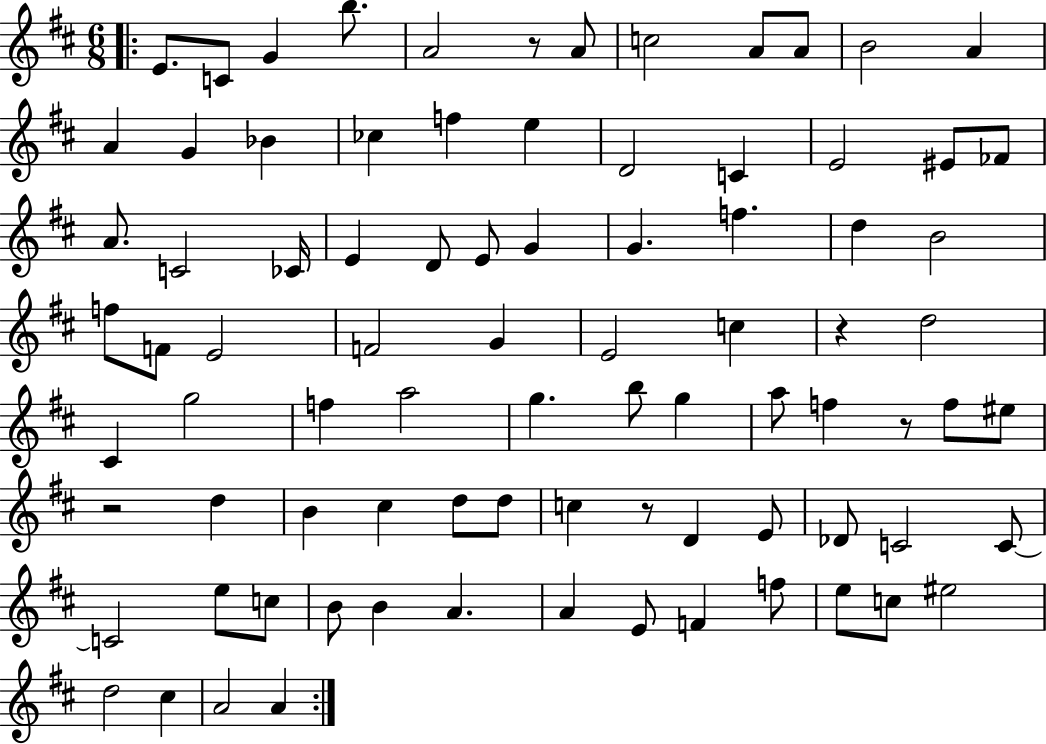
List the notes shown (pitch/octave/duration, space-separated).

E4/e. C4/e G4/q B5/e. A4/h R/e A4/e C5/h A4/e A4/e B4/h A4/q A4/q G4/q Bb4/q Cb5/q F5/q E5/q D4/h C4/q E4/h E#4/e Fb4/e A4/e. C4/h Cb4/s E4/q D4/e E4/e G4/q G4/q. F5/q. D5/q B4/h F5/e F4/e E4/h F4/h G4/q E4/h C5/q R/q D5/h C#4/q G5/h F5/q A5/h G5/q. B5/e G5/q A5/e F5/q R/e F5/e E#5/e R/h D5/q B4/q C#5/q D5/e D5/e C5/q R/e D4/q E4/e Db4/e C4/h C4/e C4/h E5/e C5/e B4/e B4/q A4/q. A4/q E4/e F4/q F5/e E5/e C5/e E#5/h D5/h C#5/q A4/h A4/q